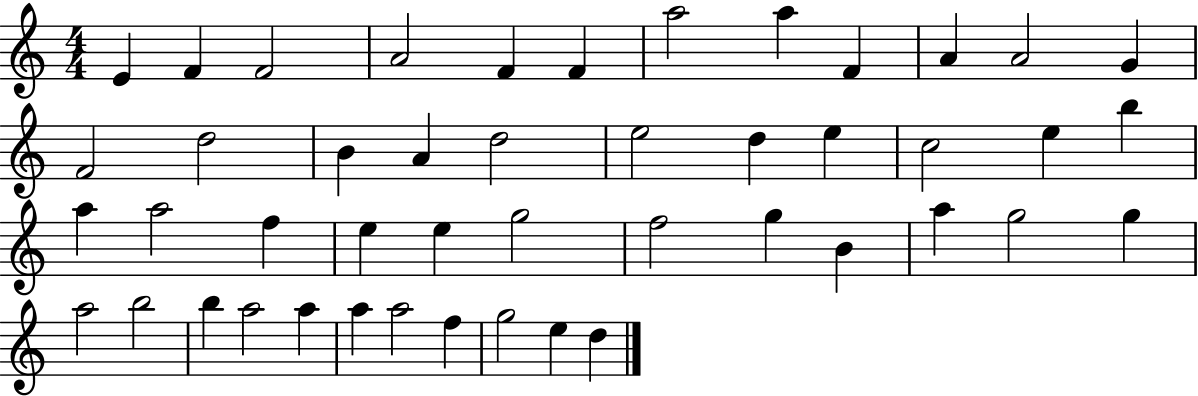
X:1
T:
M:4/4
L:1/8
K:C
E2 F2 F4 | A4 F2 F2 | a4 a2 F2 | A2 A4 G2 |
F4 d4 | B2 A2 d4 | e4 d2 e2 | c4 e2 b2 |
a2 a4 f2 | e2 e2 g4 | f4 g2 B2 | a2 g4 g2 |
a4 b4 | b2 a4 a2 | a2 a4 f2 | g4 e2 d2 |]